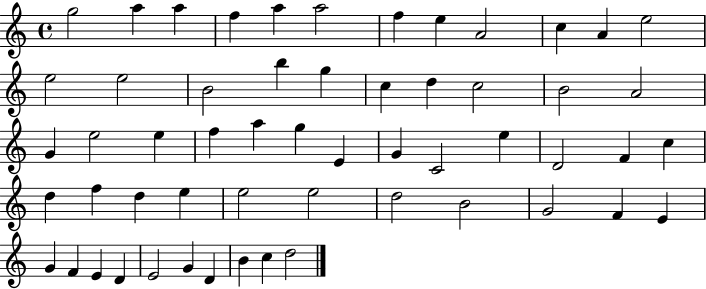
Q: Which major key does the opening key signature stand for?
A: C major